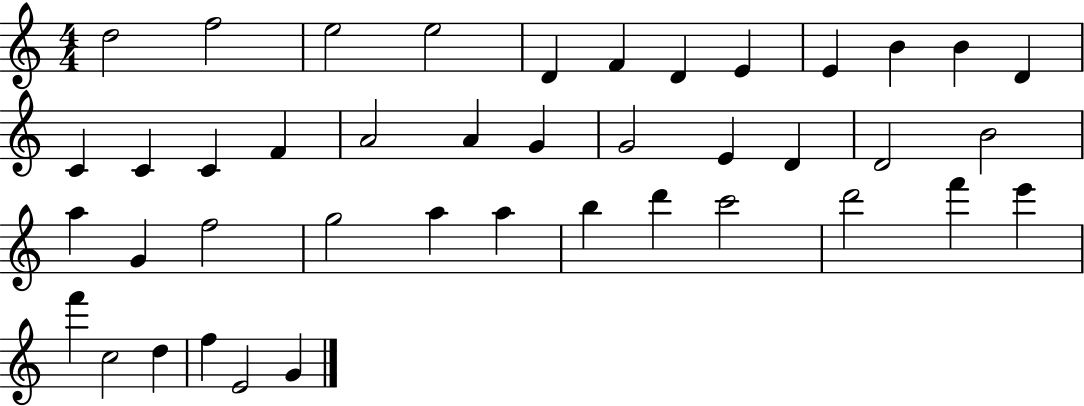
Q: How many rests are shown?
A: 0